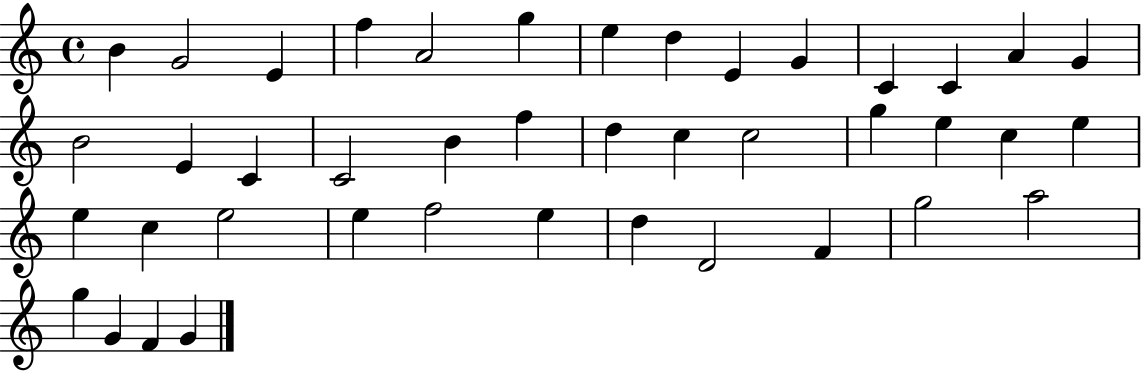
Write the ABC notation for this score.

X:1
T:
M:C
L:1/8
K:C
B2 G4 E2 | f2 A4 g2 | e2 d2 E2 G2 | C2 C2 A2 G2 |
B4 E2 C2 | C4 B2 f2 | d2 c2 c4 | g2 e2 c2 e2 |
e2 c2 e4 | e2 f4 e2 | d2 D4 F2 | g4 a4 |
g2 G2 F2 G2 |]